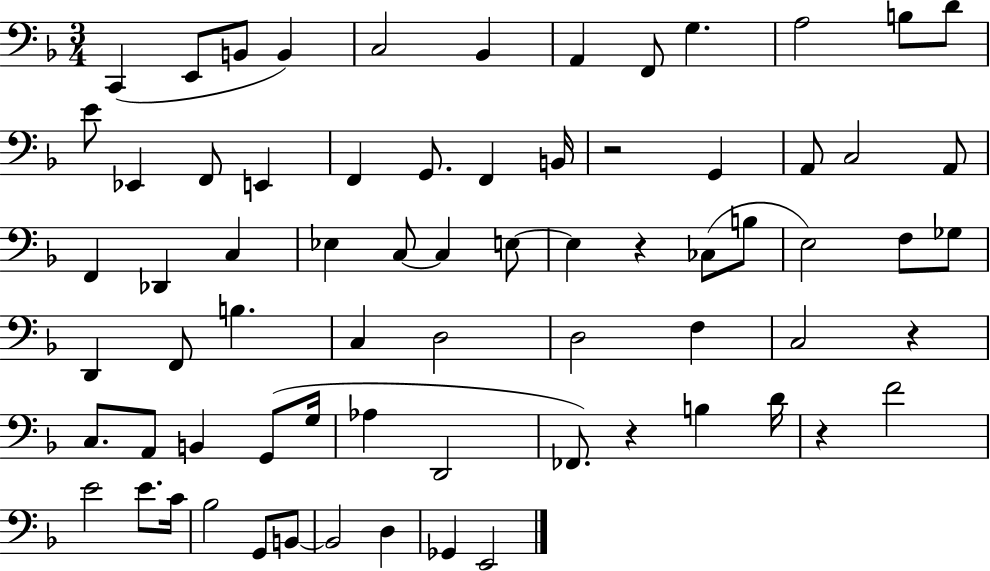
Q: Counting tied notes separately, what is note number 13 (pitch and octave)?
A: E4